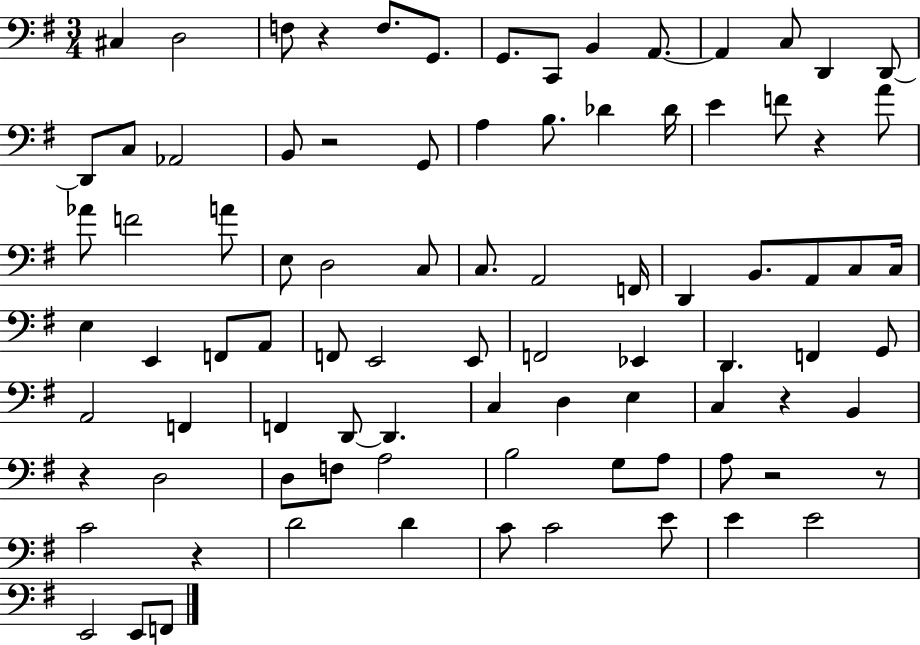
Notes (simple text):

C#3/q D3/h F3/e R/q F3/e. G2/e. G2/e. C2/e B2/q A2/e. A2/q C3/e D2/q D2/e D2/e C3/e Ab2/h B2/e R/h G2/e A3/q B3/e. Db4/q Db4/s E4/q F4/e R/q A4/e Ab4/e F4/h A4/e E3/e D3/h C3/e C3/e. A2/h F2/s D2/q B2/e. A2/e C3/e C3/s E3/q E2/q F2/e A2/e F2/e E2/h E2/e F2/h Eb2/q D2/q. F2/q G2/e A2/h F2/q F2/q D2/e D2/q. C3/q D3/q E3/q C3/q R/q B2/q R/q D3/h D3/e F3/e A3/h B3/h G3/e A3/e A3/e R/h R/e C4/h R/q D4/h D4/q C4/e C4/h E4/e E4/q E4/h E2/h E2/e F2/e